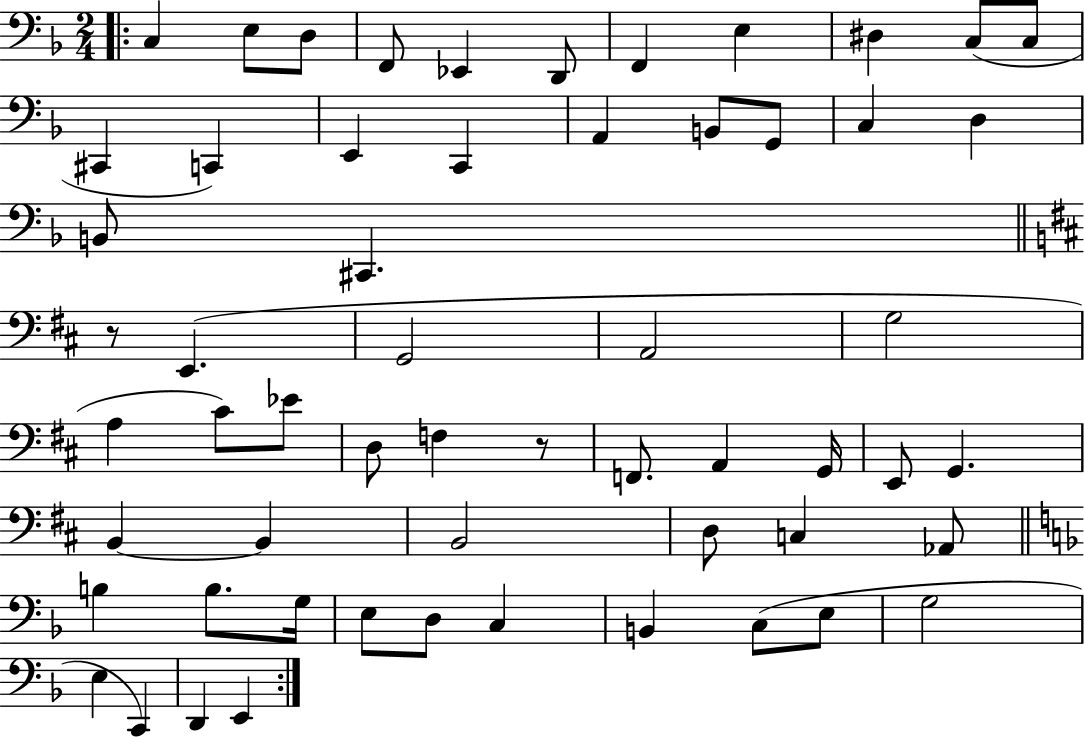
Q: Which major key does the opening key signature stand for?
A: F major